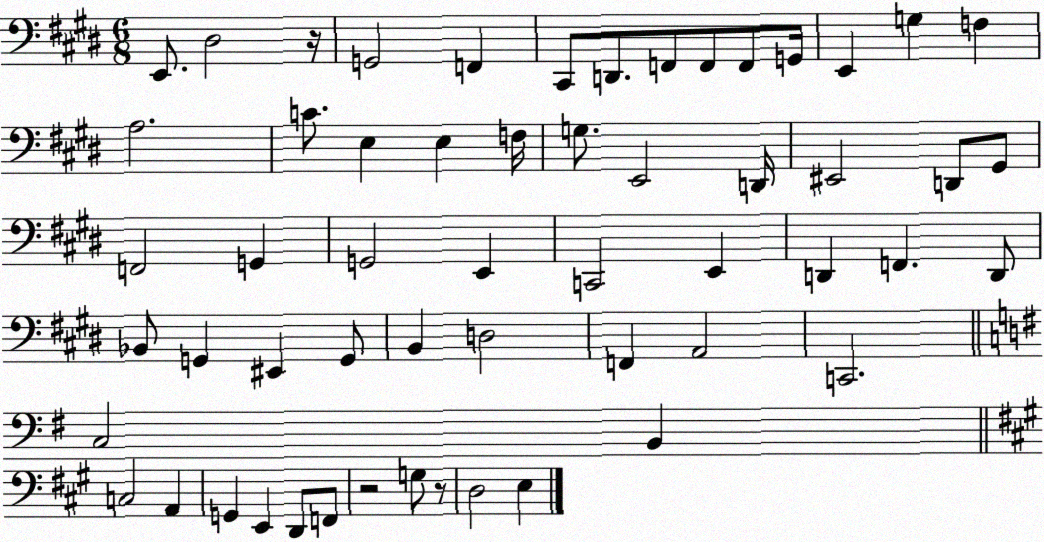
X:1
T:
M:6/8
L:1/8
K:E clef=bass
E,,3/2 D,4 z/2 | =G,,4 =F,,2 | C,, =D,,3/2 =F,, =F,, =F,, =G,,/2 | E,,2 =G,2 =F,2 |
A,6 | =C3/2 E,2 E,2 =F,/2 | =G,3/2 E,,4 =D,,/2 | ^E,,4 =D,, G,, |
=F,,4 =G,,2 | =G,,4 E,,2 | =C,,4 E,,2 | =D,,2 =F,,3 =D,, |
_B,, =G,,2 ^E,,2 =G,, | B,,2 =D,4 | =F,,2 A,,4 | =C,,6 ||
K:Em clef=bass
C,4 B,,2 ||
K:A clef=bass
=C,4 A,,2 | =G,,2 E,,2 D,, =F,, | z4 =G, z | D,4 E,2 |]